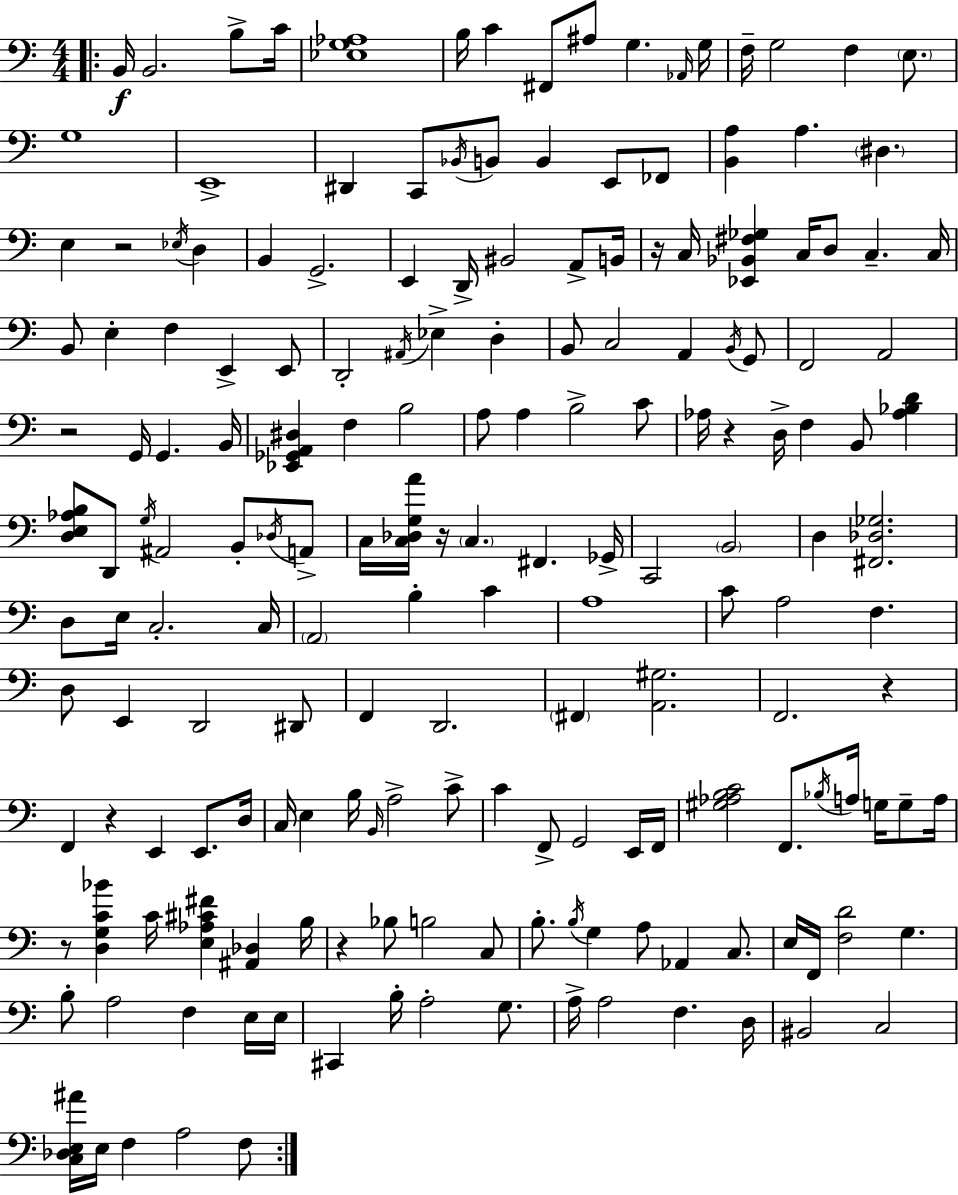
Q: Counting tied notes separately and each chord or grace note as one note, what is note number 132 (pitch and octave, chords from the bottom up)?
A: G3